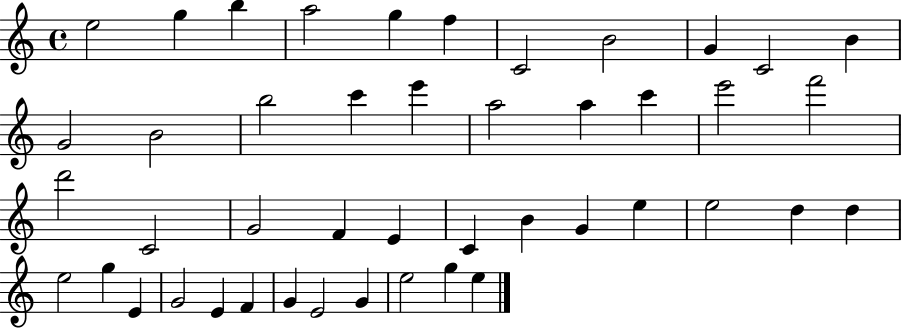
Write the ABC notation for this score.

X:1
T:
M:C
L:1/8
K:C
e4 g2 b2 | a4 g2 f2 | C4 B4 | G2 C4 B2 |
G4 B4 | b4 c'2 e'2 | a4 a2 c'2 | e'4 f'4 |
d'4 C4 | G4 F2 E2 | C2 B2 G2 e2 | e4 d2 d2 |
e4 g2 E2 | G4 E2 F2 | G2 E4 G2 | e4 g2 e2 |]